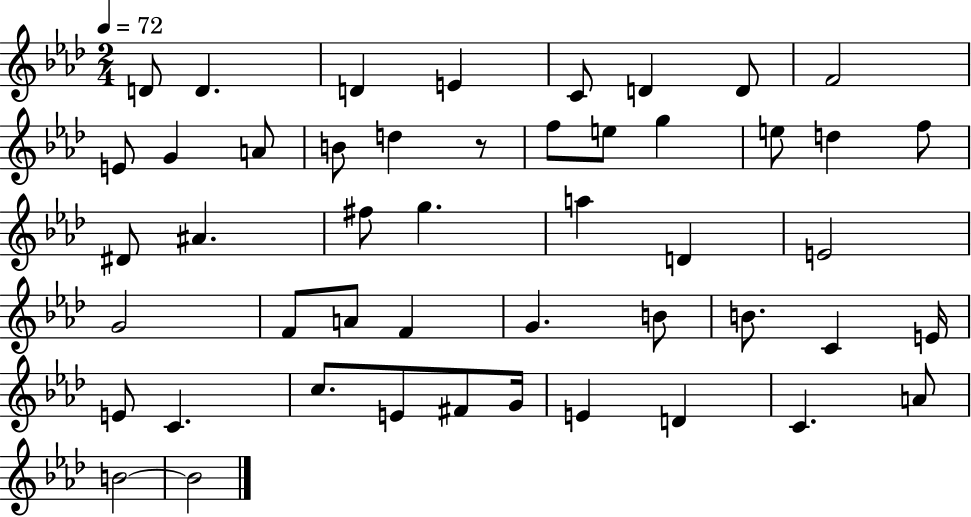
D4/e D4/q. D4/q E4/q C4/e D4/q D4/e F4/h E4/e G4/q A4/e B4/e D5/q R/e F5/e E5/e G5/q E5/e D5/q F5/e D#4/e A#4/q. F#5/e G5/q. A5/q D4/q E4/h G4/h F4/e A4/e F4/q G4/q. B4/e B4/e. C4/q E4/s E4/e C4/q. C5/e. E4/e F#4/e G4/s E4/q D4/q C4/q. A4/e B4/h B4/h